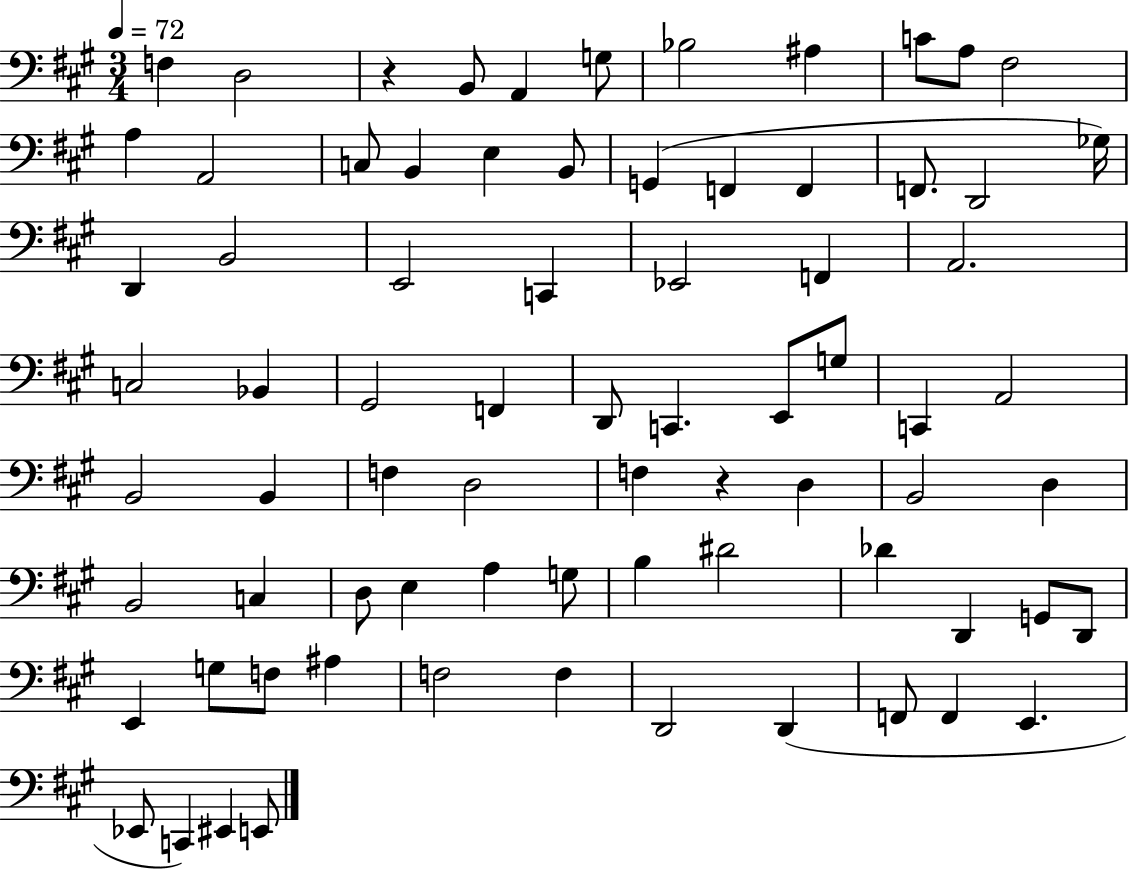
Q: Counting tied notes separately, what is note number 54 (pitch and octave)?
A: B3